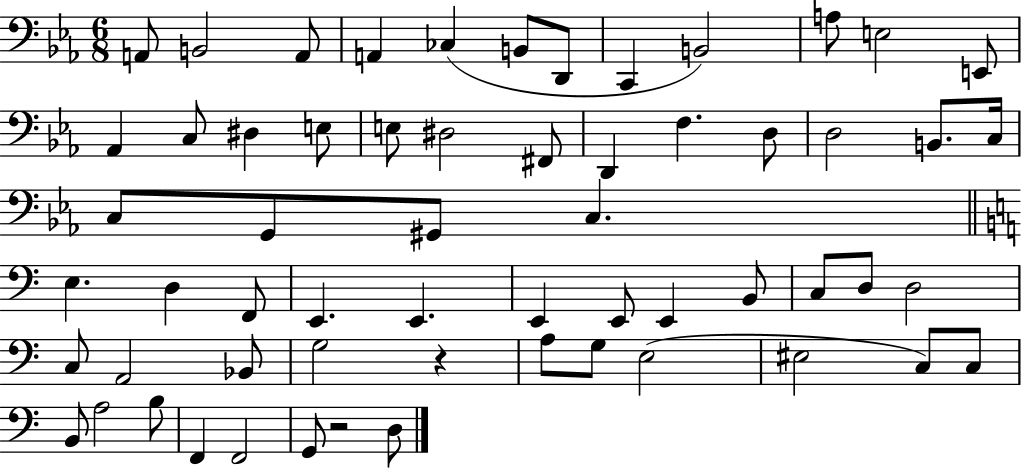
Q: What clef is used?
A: bass